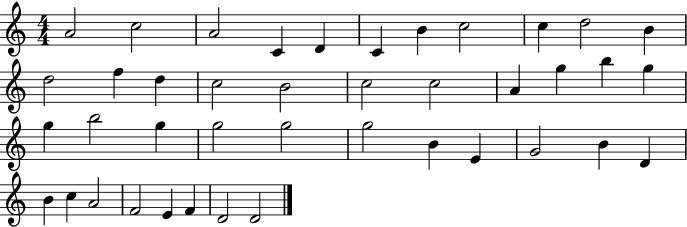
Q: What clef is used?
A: treble